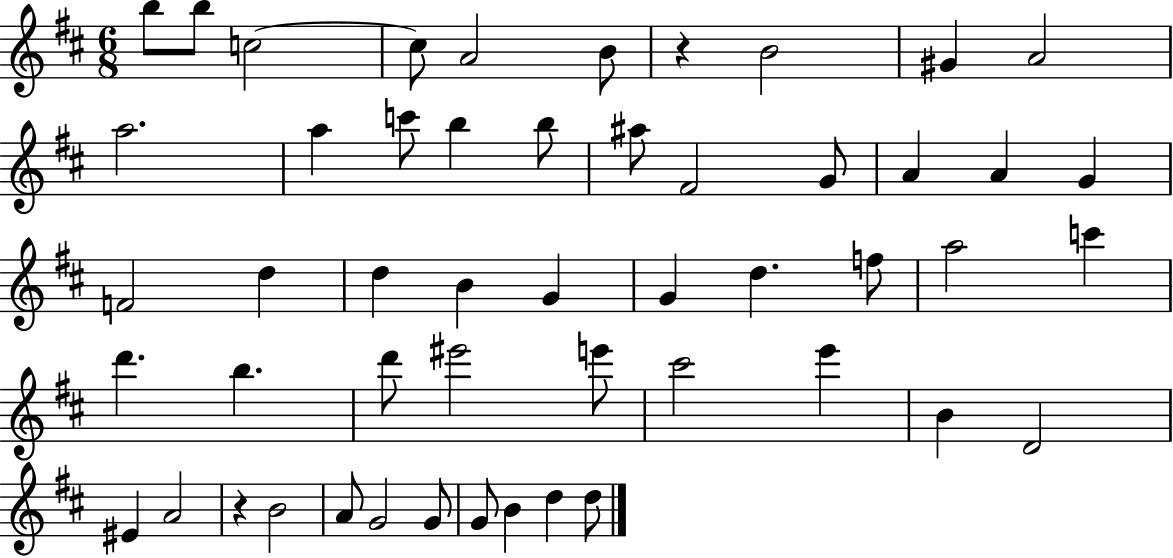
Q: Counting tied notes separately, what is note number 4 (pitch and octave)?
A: C5